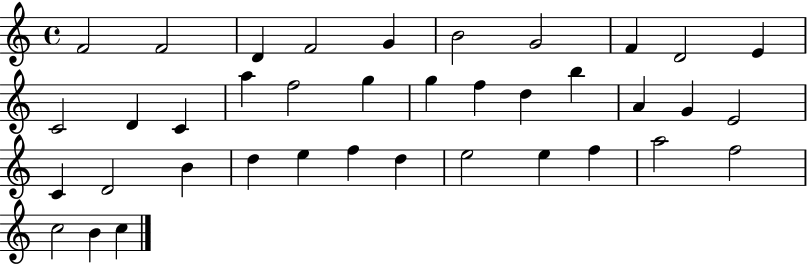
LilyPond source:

{
  \clef treble
  \time 4/4
  \defaultTimeSignature
  \key c \major
  f'2 f'2 | d'4 f'2 g'4 | b'2 g'2 | f'4 d'2 e'4 | \break c'2 d'4 c'4 | a''4 f''2 g''4 | g''4 f''4 d''4 b''4 | a'4 g'4 e'2 | \break c'4 d'2 b'4 | d''4 e''4 f''4 d''4 | e''2 e''4 f''4 | a''2 f''2 | \break c''2 b'4 c''4 | \bar "|."
}